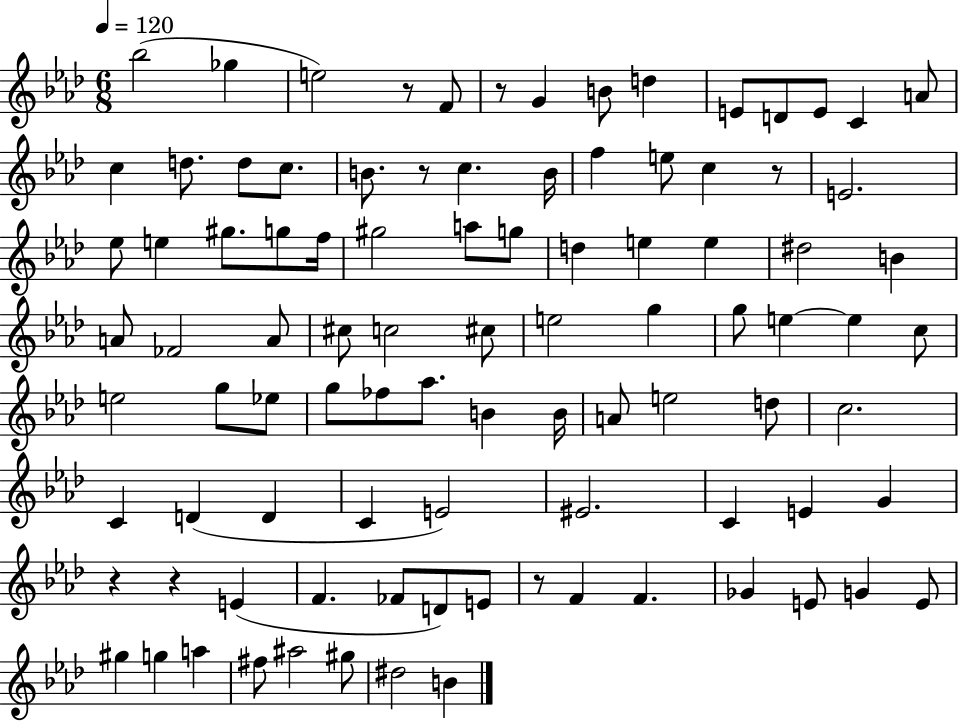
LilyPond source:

{
  \clef treble
  \numericTimeSignature
  \time 6/8
  \key aes \major
  \tempo 4 = 120
  bes''2( ges''4 | e''2) r8 f'8 | r8 g'4 b'8 d''4 | e'8 d'8 e'8 c'4 a'8 | \break c''4 d''8. d''8 c''8. | b'8. r8 c''4. b'16 | f''4 e''8 c''4 r8 | e'2. | \break ees''8 e''4 gis''8. g''8 f''16 | gis''2 a''8 g''8 | d''4 e''4 e''4 | dis''2 b'4 | \break a'8 fes'2 a'8 | cis''8 c''2 cis''8 | e''2 g''4 | g''8 e''4~ e''4 c''8 | \break e''2 g''8 ees''8 | g''8 fes''8 aes''8. b'4 b'16 | a'8 e''2 d''8 | c''2. | \break c'4 d'4( d'4 | c'4 e'2) | eis'2. | c'4 e'4 g'4 | \break r4 r4 e'4( | f'4. fes'8 d'8) e'8 | r8 f'4 f'4. | ges'4 e'8 g'4 e'8 | \break gis''4 g''4 a''4 | fis''8 ais''2 gis''8 | dis''2 b'4 | \bar "|."
}